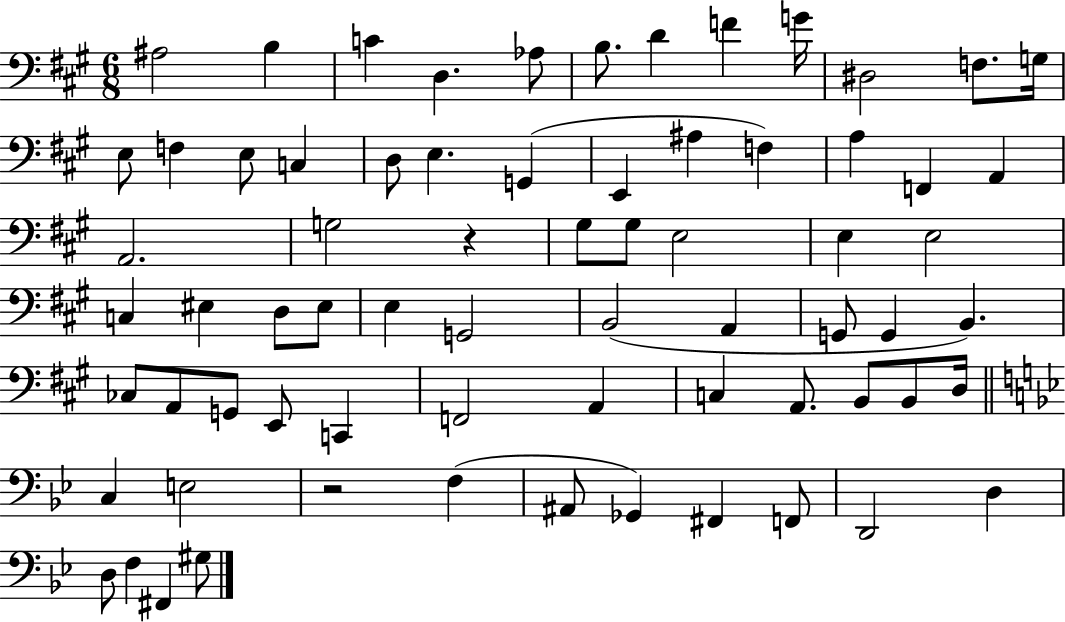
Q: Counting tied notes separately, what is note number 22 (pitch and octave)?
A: F3